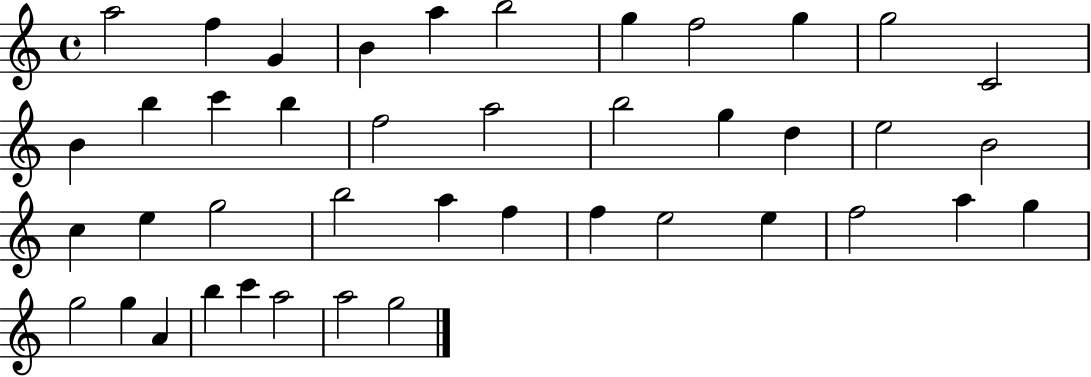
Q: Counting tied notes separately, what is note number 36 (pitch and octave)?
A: G5